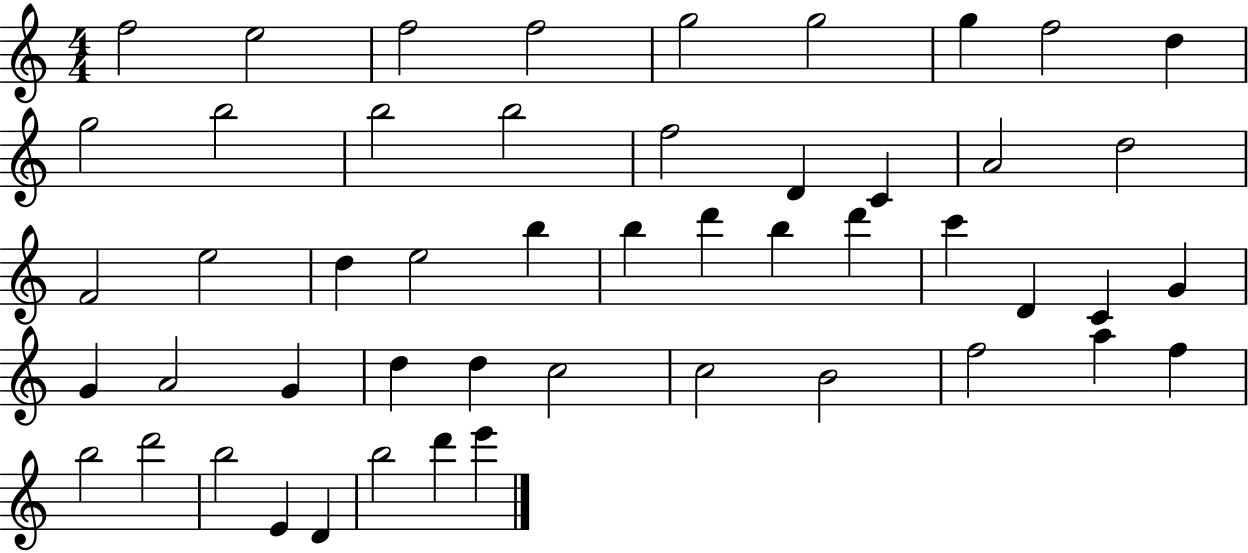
F5/h E5/h F5/h F5/h G5/h G5/h G5/q F5/h D5/q G5/h B5/h B5/h B5/h F5/h D4/q C4/q A4/h D5/h F4/h E5/h D5/q E5/h B5/q B5/q D6/q B5/q D6/q C6/q D4/q C4/q G4/q G4/q A4/h G4/q D5/q D5/q C5/h C5/h B4/h F5/h A5/q F5/q B5/h D6/h B5/h E4/q D4/q B5/h D6/q E6/q